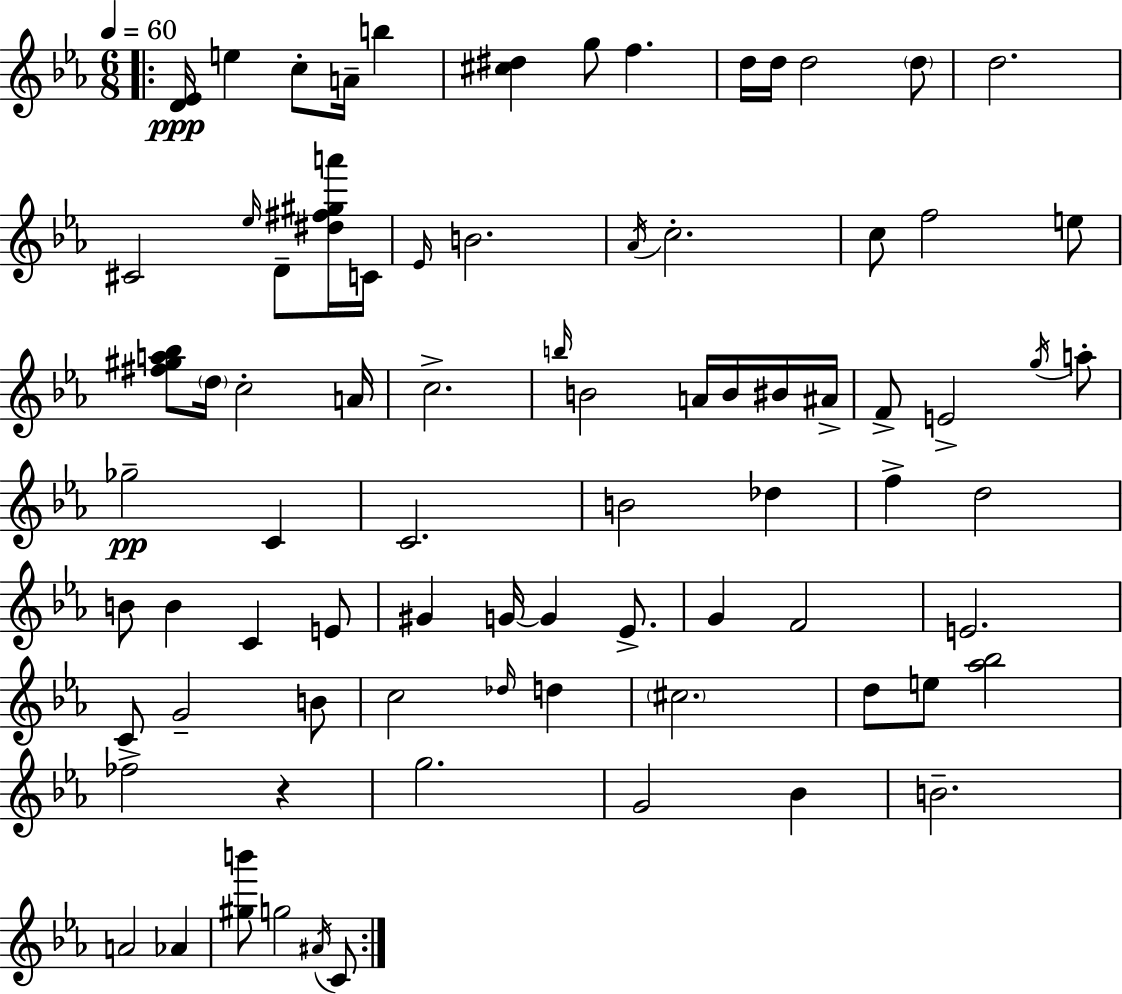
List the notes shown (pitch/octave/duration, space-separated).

[D4,Eb4]/s E5/q C5/e A4/s B5/q [C#5,D#5]/q G5/e F5/q. D5/s D5/s D5/h D5/e D5/h. C#4/h {Eb5/s} D4/e [D#5,F#5,G#5,A6]/s C4/s {Eb4/s} B4/h. {Ab4/s} C5/h. C5/e F5/h E5/e [F#5,G#5,A5,Bb5]/e D5/s C5/h A4/s C5/h. {B5/s} B4/h A4/s B4/s B#4/s A#4/s F4/e E4/h {G5/s} A5/e Gb5/h C4/q C4/h. B4/h Db5/q F5/q D5/h B4/e B4/q C4/q E4/e G#4/q G4/s G4/q Eb4/e. G4/q F4/h E4/h. C4/e G4/h B4/e C5/h {Db5/s} D5/q C#5/h. D5/e E5/e [Ab5,Bb5]/h Fb5/h R/q G5/h. G4/h Bb4/q B4/h. A4/h Ab4/q [G#5,B6]/e G5/h {A#4/s} C4/e